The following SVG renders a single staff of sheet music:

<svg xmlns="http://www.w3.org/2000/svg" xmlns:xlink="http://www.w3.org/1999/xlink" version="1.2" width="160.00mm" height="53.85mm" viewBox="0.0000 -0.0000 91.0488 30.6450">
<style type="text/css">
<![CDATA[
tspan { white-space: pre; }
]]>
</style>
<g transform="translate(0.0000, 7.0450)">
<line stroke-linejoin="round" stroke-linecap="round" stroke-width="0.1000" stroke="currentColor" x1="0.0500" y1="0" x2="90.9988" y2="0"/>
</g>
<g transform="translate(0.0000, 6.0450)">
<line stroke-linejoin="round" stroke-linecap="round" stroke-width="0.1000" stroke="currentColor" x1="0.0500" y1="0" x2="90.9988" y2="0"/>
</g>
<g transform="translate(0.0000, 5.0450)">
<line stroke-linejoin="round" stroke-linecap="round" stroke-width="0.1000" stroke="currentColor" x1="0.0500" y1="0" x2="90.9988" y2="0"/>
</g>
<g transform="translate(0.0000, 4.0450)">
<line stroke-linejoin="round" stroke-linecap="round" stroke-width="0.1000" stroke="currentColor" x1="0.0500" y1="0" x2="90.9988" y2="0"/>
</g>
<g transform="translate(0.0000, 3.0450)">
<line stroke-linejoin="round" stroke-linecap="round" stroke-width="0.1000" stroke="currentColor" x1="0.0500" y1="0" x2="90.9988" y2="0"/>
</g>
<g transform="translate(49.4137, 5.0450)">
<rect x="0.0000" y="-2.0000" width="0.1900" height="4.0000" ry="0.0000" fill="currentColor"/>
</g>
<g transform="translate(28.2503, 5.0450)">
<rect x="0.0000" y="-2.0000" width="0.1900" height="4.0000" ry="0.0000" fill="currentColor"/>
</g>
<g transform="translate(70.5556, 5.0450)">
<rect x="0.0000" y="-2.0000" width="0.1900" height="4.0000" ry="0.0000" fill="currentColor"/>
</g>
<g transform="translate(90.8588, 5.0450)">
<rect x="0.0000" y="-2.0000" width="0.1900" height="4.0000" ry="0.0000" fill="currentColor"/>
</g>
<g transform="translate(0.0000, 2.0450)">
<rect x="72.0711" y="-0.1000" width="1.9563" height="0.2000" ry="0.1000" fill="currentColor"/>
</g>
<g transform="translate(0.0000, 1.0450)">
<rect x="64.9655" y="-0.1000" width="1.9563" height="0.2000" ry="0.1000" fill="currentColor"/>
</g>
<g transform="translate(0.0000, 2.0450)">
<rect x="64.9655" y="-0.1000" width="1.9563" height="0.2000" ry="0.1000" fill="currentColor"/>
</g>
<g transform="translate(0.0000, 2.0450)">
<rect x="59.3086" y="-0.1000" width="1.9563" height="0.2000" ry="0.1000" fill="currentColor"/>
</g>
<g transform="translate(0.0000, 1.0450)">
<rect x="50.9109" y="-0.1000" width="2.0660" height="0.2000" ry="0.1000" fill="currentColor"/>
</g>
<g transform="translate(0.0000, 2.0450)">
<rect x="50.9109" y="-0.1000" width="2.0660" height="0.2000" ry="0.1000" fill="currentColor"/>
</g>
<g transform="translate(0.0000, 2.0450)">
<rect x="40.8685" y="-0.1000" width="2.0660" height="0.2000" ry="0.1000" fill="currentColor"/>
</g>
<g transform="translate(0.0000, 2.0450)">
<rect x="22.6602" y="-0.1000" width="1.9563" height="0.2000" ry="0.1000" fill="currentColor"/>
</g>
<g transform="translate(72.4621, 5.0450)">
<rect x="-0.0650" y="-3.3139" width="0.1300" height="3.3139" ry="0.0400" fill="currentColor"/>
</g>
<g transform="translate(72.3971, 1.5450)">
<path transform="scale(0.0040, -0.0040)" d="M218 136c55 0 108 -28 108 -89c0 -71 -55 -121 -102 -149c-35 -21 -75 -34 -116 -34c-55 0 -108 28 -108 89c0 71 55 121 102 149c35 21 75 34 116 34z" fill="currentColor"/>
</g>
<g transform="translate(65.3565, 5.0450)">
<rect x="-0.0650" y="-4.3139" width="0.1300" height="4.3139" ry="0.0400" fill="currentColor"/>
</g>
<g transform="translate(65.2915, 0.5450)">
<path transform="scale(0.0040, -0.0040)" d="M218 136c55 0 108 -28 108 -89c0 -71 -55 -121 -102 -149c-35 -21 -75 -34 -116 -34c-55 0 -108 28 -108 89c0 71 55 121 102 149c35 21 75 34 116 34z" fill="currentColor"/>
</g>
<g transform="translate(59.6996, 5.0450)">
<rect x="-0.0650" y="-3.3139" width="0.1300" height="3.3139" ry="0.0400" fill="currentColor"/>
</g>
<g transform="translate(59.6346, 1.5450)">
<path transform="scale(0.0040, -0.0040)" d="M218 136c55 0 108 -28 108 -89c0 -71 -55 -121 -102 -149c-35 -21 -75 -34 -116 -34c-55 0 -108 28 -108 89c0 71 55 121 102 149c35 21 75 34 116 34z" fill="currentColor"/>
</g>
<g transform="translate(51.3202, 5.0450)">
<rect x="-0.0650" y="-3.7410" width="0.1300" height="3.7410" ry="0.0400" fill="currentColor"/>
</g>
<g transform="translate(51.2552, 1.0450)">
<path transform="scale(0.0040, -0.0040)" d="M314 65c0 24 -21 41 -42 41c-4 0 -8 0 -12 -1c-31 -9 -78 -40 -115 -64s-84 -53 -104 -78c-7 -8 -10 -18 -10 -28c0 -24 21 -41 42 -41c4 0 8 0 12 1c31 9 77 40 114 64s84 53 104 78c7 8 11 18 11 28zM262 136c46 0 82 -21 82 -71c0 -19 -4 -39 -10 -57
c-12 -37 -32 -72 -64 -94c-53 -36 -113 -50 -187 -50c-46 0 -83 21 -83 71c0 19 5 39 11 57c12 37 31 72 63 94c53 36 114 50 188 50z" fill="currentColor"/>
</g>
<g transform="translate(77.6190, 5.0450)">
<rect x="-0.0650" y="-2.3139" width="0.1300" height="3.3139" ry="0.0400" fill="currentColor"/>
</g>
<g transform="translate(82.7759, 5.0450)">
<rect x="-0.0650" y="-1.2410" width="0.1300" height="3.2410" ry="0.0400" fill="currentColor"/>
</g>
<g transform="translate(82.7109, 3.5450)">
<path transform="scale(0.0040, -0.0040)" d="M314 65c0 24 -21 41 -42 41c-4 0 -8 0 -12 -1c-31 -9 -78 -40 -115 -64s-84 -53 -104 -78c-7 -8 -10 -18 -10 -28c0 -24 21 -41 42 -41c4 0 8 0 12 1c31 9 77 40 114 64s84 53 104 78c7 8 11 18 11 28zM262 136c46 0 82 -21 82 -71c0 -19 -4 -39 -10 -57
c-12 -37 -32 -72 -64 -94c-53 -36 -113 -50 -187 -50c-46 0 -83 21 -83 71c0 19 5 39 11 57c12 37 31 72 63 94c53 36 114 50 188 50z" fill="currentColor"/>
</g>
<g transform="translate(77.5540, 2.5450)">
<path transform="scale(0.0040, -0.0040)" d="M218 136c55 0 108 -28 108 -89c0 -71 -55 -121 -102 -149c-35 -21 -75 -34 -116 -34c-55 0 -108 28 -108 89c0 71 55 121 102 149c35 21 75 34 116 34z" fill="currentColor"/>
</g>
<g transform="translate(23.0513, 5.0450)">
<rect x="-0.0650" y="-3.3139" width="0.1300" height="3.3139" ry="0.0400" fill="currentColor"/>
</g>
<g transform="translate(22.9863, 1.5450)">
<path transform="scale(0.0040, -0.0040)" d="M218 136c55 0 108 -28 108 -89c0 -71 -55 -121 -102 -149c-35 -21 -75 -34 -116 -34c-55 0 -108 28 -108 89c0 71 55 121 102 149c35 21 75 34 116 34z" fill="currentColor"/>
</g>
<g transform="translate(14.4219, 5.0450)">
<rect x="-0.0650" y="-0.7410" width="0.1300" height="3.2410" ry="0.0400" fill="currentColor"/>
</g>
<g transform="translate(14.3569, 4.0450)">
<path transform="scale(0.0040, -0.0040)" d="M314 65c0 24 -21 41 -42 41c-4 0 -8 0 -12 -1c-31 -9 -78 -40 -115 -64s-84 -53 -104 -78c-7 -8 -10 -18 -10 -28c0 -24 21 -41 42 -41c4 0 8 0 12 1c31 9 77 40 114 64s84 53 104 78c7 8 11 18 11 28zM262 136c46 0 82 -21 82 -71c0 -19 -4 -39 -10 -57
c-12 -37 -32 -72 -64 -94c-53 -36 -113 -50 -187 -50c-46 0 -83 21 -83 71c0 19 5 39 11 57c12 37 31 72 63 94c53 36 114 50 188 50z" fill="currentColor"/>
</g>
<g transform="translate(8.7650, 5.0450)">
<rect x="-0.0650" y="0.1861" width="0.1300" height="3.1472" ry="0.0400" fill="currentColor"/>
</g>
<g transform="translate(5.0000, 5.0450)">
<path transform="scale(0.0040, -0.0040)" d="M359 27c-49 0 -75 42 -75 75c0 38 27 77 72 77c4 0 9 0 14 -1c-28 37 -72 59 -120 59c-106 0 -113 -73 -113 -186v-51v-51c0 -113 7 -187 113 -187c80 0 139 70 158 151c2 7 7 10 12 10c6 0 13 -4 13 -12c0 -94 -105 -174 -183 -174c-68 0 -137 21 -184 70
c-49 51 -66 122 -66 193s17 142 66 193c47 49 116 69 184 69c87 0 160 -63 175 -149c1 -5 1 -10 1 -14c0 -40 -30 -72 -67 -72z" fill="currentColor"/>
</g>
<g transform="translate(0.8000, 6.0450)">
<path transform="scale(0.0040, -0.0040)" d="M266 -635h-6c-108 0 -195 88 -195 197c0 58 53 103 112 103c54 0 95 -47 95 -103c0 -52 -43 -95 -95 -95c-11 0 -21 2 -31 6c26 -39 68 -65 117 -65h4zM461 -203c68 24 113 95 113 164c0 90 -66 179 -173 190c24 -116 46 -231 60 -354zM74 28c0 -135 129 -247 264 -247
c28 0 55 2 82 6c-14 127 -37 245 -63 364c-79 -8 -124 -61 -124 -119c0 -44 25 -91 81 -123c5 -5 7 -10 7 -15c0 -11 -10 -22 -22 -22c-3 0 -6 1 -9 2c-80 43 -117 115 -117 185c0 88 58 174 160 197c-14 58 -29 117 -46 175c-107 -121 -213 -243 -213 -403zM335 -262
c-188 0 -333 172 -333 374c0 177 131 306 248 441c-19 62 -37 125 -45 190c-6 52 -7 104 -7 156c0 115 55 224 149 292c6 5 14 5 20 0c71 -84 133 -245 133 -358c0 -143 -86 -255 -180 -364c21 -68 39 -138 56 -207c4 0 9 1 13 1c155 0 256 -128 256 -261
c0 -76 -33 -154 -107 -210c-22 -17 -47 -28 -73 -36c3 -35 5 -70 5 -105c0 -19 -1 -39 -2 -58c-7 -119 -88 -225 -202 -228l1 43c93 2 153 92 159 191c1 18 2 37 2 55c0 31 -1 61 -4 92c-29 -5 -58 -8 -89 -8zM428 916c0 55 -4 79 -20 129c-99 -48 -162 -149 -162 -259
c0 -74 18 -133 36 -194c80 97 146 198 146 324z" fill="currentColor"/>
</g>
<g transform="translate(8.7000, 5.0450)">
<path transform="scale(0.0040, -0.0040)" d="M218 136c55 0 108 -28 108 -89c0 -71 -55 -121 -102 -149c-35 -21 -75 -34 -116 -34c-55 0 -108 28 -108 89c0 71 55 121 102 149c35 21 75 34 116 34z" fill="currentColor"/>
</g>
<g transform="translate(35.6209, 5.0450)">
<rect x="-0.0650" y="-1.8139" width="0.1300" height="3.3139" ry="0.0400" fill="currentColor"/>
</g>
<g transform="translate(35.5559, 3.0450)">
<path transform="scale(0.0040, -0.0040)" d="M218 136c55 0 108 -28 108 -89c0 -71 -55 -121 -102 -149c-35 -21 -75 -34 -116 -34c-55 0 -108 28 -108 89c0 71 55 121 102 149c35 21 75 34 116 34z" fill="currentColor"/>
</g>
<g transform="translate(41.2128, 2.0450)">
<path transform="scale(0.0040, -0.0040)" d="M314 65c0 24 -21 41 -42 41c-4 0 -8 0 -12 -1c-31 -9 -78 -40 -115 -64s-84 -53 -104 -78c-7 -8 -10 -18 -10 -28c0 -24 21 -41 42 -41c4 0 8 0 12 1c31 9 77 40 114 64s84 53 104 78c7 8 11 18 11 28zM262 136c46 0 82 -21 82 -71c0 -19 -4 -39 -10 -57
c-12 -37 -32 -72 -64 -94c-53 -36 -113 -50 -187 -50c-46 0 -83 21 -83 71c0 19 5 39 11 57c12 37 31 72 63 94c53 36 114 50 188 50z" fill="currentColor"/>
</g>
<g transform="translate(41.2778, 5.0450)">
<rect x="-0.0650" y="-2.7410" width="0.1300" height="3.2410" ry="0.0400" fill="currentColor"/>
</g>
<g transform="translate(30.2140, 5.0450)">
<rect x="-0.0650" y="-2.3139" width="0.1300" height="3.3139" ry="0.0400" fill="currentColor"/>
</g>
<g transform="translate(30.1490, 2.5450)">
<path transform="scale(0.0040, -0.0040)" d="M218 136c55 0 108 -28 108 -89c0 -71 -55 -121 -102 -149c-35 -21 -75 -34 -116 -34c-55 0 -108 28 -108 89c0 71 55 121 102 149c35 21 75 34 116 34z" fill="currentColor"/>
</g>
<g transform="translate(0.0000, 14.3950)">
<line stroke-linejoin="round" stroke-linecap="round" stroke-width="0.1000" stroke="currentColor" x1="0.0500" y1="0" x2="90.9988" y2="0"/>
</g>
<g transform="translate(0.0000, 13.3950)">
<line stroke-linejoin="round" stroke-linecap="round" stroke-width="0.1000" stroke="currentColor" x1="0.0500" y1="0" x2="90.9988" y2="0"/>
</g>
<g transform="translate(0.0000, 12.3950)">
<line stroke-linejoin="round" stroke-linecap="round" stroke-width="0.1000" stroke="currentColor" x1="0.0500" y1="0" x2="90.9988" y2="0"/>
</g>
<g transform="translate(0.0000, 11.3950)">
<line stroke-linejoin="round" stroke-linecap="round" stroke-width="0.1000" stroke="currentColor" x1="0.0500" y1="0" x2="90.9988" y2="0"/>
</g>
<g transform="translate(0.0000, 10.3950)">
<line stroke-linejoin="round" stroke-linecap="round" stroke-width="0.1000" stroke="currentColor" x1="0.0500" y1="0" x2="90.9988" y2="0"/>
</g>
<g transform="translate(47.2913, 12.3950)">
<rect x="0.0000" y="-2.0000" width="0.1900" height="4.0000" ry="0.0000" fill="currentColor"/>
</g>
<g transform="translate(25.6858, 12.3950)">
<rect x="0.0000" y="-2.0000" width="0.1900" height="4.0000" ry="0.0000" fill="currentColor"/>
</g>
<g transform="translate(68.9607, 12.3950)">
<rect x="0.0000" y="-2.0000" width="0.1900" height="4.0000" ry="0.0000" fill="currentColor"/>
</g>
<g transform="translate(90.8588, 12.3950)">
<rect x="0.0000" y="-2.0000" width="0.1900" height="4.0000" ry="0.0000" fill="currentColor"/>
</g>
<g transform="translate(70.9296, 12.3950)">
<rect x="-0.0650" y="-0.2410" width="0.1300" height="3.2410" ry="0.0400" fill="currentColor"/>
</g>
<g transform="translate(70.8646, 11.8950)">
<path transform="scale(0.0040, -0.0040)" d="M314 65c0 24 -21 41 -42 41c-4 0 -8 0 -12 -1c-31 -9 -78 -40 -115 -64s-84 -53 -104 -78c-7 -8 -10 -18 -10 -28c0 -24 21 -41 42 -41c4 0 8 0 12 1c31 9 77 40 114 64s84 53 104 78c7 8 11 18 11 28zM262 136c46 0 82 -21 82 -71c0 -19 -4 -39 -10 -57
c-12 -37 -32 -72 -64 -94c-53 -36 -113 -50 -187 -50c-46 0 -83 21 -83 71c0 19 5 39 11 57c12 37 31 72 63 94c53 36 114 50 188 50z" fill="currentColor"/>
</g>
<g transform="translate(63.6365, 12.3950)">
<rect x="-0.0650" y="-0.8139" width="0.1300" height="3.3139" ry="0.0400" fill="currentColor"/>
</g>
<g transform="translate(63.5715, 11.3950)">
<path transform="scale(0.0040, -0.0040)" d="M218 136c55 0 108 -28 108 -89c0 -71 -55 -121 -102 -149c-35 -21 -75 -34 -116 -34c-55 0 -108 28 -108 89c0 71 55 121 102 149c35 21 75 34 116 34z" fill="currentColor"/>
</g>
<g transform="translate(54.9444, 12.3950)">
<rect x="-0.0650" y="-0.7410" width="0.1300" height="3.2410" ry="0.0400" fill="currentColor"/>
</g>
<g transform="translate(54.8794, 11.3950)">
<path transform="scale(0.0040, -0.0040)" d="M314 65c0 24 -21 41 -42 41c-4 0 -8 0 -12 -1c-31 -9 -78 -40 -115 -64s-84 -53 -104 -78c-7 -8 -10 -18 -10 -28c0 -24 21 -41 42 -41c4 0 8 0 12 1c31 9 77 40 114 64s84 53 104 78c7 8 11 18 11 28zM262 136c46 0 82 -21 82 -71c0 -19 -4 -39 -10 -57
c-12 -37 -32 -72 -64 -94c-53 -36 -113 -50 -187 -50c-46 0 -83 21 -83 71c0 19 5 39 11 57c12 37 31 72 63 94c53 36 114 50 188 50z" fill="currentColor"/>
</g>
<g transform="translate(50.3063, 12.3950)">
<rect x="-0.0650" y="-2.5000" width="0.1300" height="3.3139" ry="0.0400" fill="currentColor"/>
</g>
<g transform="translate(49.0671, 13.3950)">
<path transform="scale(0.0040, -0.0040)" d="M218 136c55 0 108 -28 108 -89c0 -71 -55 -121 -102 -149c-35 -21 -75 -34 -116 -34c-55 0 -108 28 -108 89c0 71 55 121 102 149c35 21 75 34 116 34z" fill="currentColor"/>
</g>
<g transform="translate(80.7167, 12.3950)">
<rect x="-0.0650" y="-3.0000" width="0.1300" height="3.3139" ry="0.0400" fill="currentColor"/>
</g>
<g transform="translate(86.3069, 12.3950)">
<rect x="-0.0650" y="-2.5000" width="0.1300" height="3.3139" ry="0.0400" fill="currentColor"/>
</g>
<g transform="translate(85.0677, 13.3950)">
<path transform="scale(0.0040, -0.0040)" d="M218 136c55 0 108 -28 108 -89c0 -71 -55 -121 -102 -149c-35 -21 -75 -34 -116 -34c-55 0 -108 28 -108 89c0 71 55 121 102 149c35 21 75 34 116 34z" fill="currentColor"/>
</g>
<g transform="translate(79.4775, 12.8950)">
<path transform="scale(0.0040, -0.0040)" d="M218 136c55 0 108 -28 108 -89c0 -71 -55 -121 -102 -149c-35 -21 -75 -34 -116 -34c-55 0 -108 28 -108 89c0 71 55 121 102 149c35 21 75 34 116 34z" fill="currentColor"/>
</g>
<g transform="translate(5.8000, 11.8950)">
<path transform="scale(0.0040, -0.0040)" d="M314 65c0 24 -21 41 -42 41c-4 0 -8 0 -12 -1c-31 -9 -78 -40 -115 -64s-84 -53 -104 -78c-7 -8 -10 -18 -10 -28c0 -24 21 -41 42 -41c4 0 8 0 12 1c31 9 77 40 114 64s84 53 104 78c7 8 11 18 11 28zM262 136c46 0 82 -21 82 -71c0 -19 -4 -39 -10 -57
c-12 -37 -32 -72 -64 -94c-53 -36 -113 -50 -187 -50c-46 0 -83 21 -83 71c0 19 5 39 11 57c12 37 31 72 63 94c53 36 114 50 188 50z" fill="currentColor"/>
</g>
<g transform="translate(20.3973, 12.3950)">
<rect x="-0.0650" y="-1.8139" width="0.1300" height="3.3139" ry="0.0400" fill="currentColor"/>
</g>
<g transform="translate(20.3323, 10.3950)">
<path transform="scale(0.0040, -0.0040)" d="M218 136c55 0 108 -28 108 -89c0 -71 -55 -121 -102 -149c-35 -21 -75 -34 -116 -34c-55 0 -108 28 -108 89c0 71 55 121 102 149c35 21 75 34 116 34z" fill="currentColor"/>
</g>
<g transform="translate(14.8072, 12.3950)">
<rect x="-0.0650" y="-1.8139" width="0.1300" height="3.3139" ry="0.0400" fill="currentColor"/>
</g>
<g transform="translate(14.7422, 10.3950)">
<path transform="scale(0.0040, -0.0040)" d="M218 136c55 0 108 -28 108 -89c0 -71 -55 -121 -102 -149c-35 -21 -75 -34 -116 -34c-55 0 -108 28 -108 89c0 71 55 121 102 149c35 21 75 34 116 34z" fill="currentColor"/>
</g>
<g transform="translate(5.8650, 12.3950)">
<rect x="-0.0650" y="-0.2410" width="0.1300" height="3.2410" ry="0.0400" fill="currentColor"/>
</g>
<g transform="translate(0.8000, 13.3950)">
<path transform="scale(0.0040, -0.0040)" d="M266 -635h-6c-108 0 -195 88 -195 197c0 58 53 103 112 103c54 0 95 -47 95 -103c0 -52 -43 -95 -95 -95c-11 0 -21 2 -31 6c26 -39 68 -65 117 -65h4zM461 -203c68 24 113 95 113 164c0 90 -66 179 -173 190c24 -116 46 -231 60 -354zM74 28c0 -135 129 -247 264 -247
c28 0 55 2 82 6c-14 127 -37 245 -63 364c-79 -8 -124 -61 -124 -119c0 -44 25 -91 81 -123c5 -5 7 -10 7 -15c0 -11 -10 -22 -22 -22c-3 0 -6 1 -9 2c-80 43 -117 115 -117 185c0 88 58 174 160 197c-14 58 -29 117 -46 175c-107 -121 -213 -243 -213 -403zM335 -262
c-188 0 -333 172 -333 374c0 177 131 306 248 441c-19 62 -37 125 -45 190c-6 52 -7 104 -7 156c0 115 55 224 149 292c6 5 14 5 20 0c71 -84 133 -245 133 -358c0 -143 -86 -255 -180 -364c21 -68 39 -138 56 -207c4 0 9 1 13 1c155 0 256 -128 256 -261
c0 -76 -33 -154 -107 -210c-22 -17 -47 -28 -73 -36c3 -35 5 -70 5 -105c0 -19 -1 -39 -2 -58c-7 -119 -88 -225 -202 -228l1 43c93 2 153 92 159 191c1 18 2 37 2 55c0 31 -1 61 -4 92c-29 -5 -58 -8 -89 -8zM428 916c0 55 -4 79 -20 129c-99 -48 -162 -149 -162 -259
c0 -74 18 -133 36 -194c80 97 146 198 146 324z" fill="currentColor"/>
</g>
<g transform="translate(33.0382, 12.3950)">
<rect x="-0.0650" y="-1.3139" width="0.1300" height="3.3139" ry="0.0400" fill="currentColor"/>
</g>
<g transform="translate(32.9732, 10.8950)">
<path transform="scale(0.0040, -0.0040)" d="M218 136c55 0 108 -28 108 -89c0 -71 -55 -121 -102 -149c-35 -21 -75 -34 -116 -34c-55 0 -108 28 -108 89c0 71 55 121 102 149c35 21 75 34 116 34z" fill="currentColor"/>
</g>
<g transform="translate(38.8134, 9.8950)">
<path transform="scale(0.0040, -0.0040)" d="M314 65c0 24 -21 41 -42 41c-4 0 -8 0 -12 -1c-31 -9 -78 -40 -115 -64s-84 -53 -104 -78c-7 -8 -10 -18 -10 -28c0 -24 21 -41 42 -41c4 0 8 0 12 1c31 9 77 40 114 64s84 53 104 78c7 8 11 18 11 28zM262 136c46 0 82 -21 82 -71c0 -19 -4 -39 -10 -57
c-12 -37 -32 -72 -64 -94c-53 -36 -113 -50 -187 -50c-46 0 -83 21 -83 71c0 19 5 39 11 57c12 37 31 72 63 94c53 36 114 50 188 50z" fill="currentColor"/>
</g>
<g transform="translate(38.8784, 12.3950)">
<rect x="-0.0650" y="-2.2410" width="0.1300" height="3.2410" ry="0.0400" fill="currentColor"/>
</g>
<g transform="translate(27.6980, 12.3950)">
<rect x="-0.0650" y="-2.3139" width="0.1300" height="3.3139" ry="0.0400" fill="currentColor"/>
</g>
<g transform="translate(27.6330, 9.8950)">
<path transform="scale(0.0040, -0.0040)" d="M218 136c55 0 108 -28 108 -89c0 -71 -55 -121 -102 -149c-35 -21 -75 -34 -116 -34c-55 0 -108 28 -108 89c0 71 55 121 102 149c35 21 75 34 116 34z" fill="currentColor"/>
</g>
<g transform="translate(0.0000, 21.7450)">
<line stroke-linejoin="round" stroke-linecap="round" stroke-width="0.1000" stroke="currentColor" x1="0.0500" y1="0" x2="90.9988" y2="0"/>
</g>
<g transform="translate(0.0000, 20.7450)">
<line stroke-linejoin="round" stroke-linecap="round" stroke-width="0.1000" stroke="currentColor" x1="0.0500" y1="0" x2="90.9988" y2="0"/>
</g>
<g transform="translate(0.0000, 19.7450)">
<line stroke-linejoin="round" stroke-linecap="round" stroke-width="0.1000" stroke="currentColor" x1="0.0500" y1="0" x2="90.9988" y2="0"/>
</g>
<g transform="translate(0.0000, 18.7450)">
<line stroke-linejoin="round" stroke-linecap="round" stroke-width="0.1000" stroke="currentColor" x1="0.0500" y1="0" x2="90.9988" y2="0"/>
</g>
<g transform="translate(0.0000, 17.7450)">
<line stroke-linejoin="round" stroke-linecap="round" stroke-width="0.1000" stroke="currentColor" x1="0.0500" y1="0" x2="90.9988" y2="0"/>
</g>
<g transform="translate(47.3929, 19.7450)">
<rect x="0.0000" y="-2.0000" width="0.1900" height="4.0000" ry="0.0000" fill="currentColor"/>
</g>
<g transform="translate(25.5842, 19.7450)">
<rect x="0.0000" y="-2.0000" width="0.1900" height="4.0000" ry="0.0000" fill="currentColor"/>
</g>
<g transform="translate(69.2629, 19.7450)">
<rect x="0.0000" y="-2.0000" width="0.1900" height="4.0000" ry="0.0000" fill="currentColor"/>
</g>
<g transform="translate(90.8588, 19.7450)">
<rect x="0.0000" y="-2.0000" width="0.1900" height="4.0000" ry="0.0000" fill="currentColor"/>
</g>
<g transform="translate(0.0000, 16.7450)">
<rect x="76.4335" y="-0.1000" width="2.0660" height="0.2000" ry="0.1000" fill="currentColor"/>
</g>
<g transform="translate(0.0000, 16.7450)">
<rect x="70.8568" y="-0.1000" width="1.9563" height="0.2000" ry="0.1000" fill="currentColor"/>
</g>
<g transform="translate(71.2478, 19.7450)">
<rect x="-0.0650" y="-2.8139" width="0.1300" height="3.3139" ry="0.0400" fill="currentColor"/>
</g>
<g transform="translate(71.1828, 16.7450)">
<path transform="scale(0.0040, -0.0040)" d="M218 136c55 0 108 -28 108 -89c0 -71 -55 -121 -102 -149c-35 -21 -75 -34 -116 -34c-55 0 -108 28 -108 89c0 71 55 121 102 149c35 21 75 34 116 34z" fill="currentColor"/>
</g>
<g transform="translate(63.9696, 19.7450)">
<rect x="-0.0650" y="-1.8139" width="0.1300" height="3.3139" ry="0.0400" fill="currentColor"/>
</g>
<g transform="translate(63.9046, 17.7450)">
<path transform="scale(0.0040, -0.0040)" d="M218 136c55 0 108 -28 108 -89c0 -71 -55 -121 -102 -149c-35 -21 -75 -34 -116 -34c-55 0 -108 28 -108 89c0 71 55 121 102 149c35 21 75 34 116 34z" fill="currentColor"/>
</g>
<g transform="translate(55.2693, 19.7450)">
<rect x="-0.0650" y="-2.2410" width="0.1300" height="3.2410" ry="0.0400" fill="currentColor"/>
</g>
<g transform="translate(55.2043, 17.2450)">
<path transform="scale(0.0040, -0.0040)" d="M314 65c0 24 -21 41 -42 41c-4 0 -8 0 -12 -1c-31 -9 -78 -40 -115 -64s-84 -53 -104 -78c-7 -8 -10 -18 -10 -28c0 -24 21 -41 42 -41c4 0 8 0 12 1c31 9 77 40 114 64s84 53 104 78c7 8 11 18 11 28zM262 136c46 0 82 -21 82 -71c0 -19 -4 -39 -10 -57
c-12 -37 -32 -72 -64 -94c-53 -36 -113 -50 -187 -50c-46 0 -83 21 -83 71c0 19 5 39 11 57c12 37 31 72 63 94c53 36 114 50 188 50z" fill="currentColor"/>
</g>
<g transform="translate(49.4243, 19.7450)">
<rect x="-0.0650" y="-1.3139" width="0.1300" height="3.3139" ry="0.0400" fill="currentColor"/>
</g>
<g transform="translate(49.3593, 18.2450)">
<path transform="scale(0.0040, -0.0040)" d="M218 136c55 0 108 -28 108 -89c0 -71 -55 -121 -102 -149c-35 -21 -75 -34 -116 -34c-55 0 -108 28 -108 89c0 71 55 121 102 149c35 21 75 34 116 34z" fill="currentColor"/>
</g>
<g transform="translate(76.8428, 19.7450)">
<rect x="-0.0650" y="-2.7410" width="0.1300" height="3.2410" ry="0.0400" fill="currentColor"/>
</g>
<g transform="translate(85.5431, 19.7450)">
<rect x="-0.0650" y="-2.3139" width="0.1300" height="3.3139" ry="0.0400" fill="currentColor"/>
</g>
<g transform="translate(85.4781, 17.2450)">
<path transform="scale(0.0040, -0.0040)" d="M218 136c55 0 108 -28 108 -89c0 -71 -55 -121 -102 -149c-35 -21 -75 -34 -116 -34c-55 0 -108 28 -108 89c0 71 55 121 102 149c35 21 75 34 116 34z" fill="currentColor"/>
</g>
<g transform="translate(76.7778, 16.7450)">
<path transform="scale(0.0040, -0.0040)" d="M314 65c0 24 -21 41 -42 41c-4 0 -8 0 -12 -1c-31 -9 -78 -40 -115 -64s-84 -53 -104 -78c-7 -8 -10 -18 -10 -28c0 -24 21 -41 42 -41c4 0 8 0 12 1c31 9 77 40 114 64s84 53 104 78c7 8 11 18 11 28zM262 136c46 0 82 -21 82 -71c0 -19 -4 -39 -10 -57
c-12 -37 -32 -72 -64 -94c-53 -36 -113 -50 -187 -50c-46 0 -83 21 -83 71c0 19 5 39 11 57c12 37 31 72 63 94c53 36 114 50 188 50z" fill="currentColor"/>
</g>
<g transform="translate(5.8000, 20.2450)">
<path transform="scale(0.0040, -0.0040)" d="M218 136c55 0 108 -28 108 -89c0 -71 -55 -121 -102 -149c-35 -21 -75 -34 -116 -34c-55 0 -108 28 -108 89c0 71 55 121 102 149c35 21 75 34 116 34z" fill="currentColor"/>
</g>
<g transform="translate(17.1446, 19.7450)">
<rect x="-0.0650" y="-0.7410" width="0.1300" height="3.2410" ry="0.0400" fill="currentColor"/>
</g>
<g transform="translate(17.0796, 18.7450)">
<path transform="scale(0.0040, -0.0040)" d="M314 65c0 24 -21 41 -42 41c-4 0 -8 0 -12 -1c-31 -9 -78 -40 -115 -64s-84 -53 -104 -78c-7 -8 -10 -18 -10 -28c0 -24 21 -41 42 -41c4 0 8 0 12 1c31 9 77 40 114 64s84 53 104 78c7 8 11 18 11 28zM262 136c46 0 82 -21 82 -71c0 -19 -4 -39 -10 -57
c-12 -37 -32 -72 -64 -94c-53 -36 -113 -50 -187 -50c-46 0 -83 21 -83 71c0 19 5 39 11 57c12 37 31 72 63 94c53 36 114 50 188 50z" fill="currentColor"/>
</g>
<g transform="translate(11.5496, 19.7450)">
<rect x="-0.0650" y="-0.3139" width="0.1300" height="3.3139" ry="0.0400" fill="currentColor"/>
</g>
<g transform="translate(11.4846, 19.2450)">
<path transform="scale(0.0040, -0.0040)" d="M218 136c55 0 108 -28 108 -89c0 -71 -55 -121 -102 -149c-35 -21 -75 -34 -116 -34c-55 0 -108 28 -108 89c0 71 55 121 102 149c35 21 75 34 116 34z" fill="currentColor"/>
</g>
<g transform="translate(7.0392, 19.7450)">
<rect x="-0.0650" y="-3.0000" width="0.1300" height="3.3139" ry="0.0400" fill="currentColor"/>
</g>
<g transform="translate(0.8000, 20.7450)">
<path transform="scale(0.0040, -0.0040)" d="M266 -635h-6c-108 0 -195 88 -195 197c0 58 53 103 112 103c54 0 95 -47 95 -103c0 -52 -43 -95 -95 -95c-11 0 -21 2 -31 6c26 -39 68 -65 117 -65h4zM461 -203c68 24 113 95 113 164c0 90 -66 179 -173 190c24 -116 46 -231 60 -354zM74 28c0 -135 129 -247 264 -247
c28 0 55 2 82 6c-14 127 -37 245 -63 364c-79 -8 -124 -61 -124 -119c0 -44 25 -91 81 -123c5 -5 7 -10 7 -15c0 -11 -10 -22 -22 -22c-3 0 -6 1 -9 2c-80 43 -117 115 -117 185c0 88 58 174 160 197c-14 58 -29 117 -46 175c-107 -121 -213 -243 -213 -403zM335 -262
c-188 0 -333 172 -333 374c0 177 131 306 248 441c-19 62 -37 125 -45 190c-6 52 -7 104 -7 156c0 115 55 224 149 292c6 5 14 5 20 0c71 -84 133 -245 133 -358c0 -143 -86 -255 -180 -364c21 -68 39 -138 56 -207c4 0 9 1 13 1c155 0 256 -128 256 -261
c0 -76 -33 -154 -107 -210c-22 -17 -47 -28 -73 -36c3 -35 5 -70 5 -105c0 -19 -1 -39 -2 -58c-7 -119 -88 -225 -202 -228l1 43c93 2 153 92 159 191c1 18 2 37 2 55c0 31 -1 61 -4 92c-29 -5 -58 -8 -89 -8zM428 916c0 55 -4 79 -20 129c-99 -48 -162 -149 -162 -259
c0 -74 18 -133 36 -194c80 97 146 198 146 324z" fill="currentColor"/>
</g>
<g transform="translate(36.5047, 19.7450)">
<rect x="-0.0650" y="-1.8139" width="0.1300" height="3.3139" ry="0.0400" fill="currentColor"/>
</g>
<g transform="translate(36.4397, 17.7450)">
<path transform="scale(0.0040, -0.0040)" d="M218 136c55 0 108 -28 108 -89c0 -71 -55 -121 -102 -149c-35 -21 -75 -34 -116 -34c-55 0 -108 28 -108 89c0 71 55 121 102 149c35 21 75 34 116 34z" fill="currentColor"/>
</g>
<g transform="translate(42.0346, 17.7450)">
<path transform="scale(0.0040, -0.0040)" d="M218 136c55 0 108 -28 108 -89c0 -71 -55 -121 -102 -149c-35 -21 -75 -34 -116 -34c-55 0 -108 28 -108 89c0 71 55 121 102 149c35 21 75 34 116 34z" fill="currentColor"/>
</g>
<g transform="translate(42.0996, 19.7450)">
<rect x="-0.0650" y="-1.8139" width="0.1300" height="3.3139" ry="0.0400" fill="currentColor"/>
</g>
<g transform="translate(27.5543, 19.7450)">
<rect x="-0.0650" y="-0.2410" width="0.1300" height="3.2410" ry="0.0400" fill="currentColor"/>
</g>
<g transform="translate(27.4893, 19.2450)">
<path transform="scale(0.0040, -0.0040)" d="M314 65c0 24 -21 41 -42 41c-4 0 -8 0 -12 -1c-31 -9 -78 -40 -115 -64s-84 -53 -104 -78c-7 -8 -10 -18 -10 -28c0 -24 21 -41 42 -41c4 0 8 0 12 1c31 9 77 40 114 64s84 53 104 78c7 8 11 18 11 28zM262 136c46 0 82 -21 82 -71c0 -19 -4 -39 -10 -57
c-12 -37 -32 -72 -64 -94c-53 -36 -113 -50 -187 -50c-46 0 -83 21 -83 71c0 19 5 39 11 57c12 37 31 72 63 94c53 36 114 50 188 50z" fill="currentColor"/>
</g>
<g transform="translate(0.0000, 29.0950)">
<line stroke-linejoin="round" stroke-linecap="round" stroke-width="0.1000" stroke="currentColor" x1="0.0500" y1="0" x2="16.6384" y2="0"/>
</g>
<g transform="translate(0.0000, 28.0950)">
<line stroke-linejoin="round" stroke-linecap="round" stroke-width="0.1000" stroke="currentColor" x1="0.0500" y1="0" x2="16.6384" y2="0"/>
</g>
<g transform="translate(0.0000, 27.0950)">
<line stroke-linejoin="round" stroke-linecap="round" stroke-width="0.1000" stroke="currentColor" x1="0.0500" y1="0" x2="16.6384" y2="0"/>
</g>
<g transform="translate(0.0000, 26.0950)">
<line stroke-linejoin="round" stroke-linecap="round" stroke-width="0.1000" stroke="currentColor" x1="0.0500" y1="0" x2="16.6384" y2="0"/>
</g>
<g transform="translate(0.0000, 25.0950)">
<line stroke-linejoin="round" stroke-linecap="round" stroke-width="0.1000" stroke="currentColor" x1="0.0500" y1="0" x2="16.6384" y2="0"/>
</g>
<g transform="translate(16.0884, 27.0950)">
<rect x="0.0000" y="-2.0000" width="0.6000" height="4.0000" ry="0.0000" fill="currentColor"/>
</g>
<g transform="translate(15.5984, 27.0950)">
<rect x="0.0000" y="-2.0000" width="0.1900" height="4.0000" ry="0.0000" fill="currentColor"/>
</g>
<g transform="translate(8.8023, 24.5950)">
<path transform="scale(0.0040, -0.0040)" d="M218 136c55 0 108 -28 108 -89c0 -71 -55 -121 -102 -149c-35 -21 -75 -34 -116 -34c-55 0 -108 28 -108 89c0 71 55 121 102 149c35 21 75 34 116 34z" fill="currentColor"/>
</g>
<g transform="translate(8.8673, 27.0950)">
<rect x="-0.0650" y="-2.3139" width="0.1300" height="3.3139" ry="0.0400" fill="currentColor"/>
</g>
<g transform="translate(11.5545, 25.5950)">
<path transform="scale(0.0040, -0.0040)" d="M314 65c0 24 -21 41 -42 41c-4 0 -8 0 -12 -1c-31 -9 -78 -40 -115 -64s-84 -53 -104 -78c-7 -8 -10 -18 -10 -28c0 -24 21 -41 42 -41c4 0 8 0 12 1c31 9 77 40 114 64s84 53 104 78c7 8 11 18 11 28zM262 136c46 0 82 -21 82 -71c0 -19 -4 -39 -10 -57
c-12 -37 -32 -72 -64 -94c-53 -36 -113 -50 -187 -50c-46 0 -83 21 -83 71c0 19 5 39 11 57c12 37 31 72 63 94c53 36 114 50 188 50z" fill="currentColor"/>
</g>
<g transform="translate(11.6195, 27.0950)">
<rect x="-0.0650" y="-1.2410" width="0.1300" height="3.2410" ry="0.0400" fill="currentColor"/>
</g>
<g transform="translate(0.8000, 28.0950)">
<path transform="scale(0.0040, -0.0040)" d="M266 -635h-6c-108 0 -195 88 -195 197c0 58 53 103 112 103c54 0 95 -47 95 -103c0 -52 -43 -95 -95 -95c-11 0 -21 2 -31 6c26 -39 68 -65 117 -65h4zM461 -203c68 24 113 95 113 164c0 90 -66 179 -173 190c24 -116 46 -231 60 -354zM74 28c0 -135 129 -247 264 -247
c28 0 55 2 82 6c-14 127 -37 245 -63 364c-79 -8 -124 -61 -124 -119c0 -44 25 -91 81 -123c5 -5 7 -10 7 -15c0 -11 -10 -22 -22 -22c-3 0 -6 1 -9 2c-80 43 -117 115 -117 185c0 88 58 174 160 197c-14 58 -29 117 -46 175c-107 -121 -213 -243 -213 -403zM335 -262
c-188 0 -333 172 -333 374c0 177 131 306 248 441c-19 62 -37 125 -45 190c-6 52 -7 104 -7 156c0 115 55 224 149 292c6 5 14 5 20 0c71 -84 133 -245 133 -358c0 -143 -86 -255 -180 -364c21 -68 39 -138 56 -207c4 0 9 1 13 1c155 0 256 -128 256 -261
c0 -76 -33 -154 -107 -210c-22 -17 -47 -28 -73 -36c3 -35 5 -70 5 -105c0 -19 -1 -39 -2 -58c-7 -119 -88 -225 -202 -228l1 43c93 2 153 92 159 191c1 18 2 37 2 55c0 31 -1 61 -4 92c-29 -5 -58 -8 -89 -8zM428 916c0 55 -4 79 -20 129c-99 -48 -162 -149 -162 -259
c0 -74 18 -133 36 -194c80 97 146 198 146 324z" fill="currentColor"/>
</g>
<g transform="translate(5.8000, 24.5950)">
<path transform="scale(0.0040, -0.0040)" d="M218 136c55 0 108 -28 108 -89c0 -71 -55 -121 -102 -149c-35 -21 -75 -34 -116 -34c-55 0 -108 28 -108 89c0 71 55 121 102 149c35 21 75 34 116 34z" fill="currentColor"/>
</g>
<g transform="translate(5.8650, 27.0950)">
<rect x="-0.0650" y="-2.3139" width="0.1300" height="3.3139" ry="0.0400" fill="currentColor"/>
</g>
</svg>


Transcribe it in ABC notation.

X:1
T:
M:C
L:1/8
K:C
B2 d4 b2 | g2 f2 a4 | c'4 b2 d'2 | b2 g2 e4 |
c4 f2 f2 | g2 e2 g4 | G2 d4 d2 | c4 A2 G2 |
A2 c2 d4 | c4 f2 f2 | e2 g4 f2 | a2 a4 g2 |
g2 g2 e4 |]